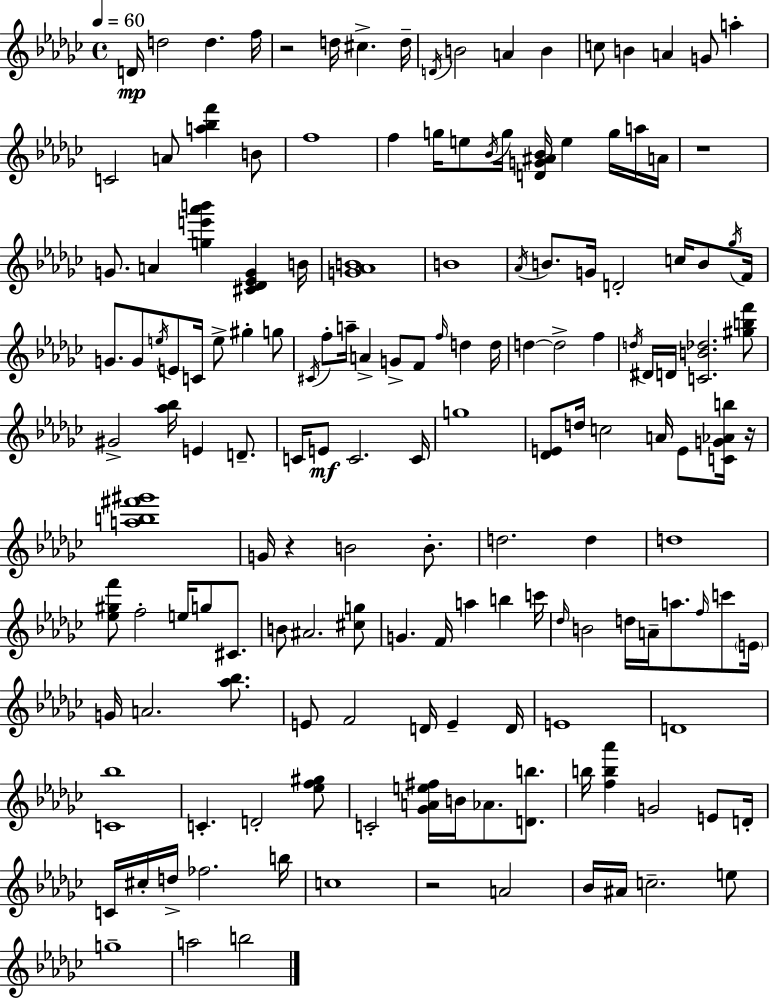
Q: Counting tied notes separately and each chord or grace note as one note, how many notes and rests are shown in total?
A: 157